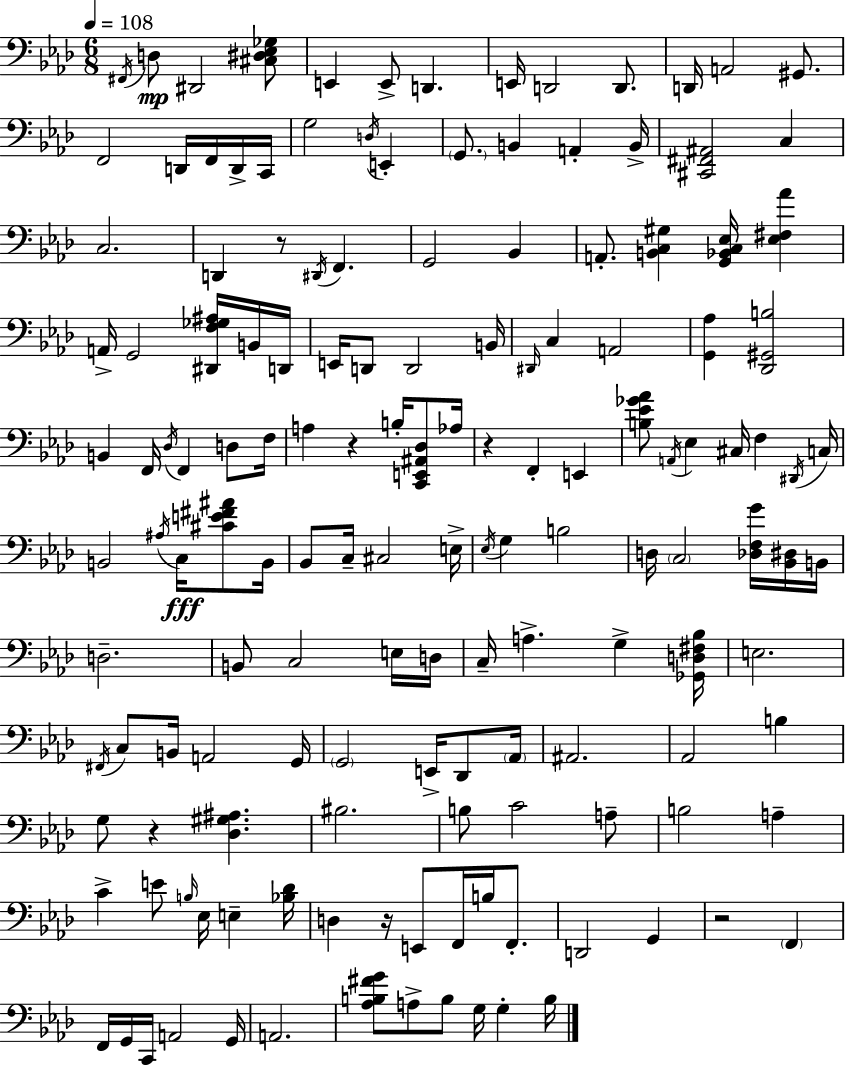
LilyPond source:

{
  \clef bass
  \numericTimeSignature
  \time 6/8
  \key f \minor
  \tempo 4 = 108
  \acciaccatura { fis,16 }\mp d8 dis,2 <cis dis ees ges>8 | e,4 e,8-> d,4. | e,16 d,2 d,8. | d,16 a,2 gis,8. | \break f,2 d,16 f,16 d,16-> c,16 | g2 \acciaccatura { d16 } e,4-. | \parenthesize g,8. b,4 a,4-. b,16-> | <cis, fis, ais,>2 c4 | \break c2. | d,4 r8 \acciaccatura { dis,16 } f,4. | g,2 bes,4 | a,8.-. <b, c gis>4 <g, bes, c ees>16 <ees fis aes'>4 | \break a,16-> g,2 <dis, f ges ais>16 b,16 d,16 | e,16 d,8 d,2 b,16 | \grace { dis,16 } c4 a,2 | <g, aes>4 <des, gis, b>2 | \break b,4 f,16 \acciaccatura { des16 } f,4 d8 f16 | a4 r4 b16-. <c, e, ais, des>8 aes16 | r4 f,4-. e,4 | <b ees' ges' aes'>8 \acciaccatura { a,16 } ees4 cis16 f4 \acciaccatura { dis,16 } c16 | \break b,2 \acciaccatura { ais16 }\fff c16 <cis' e' fis' ais'>8 b,16 | bes,8 c16-- cis2 e16-> | \acciaccatura { ees16 } g4 b2 | d16 \parenthesize c2 <des f g'>16 <bes, dis>16 b,16 | \break d2.-- | b,8 c2 e16 d16 | c16-- a4.-> g4-> <ges, d fis bes>16 | e2. | \break \acciaccatura { fis,16 } c8 b,16 a,2 g,16 | \parenthesize g,2 e,16-> des,8 \parenthesize aes,16 | ais,2. | aes,2 b4 | \break g8 r4 <des gis ais>4. | bis2. | b8 c'2 a8-- | b2 a4-- | \break c'4-> e'8 \grace { b16 } ees16 e4-- <bes des'>16 | d4 r16 e,8 f,16 b16 f,8.-. | d,2 g,4 | r2 \parenthesize f,4 | \break f,16 g,16 c,16 a,2 g,16 | a,2. | <aes b fis' g'>8 a8-> b8 g16 g4-. b16 | \bar "|."
}